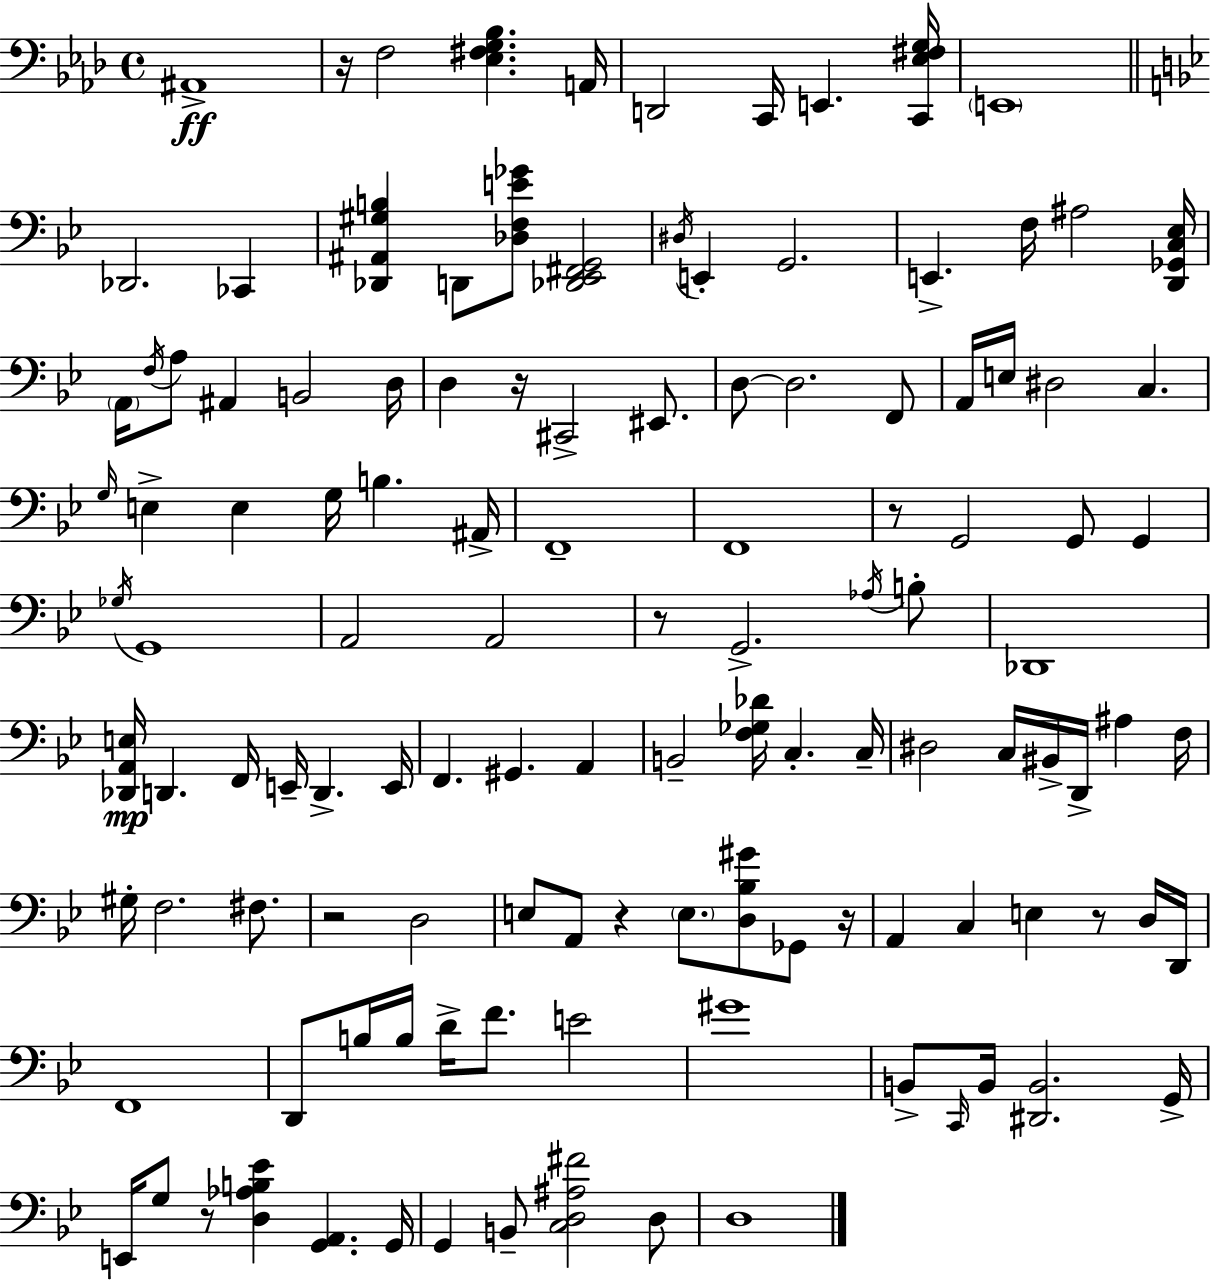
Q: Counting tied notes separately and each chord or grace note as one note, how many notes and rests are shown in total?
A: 122